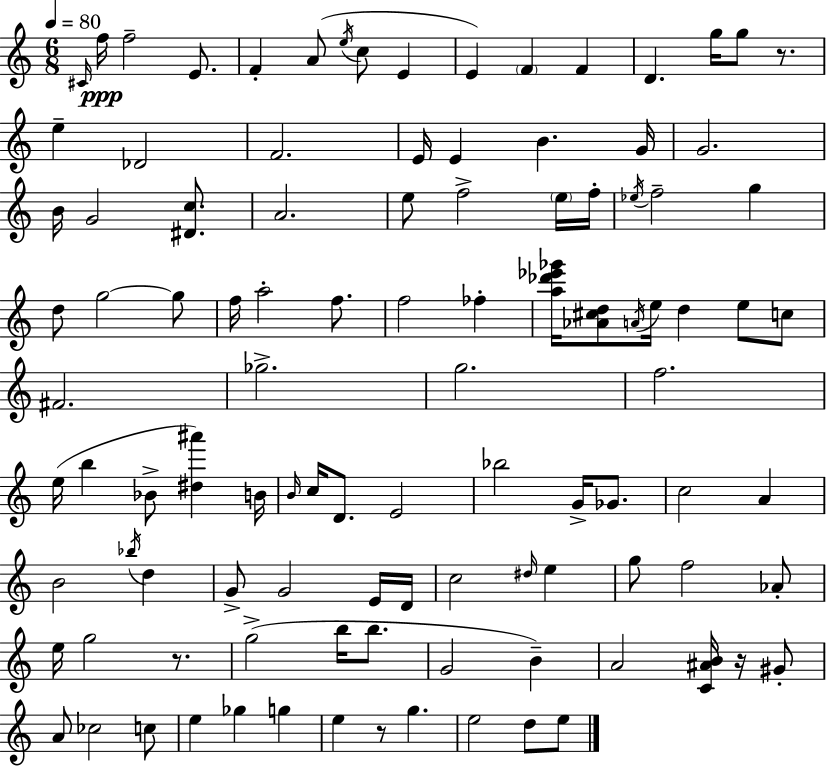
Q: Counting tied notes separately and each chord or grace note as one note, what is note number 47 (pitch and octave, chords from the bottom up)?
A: D5